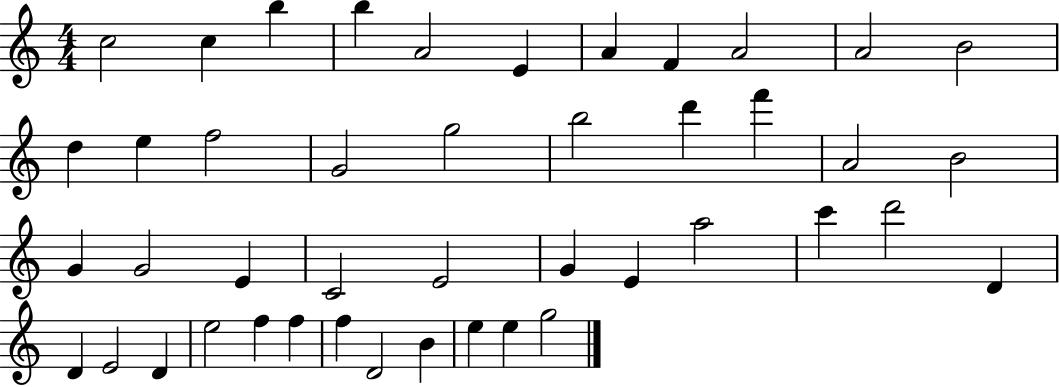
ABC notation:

X:1
T:
M:4/4
L:1/8
K:C
c4 c2 b2 | b2 A4 E2 | A2 F2 A4 | A4 B4 |
d2 e2 f4 | G4 g4 | b4 d'2 f'2 | A4 B4 |
G2 G4 E2 | C4 E4 | G2 E2 a4 | c'2 d'4 D2 |
D2 E4 D2 | e4 f2 f2 | f2 D4 B2 | e2 e2 g4 |]